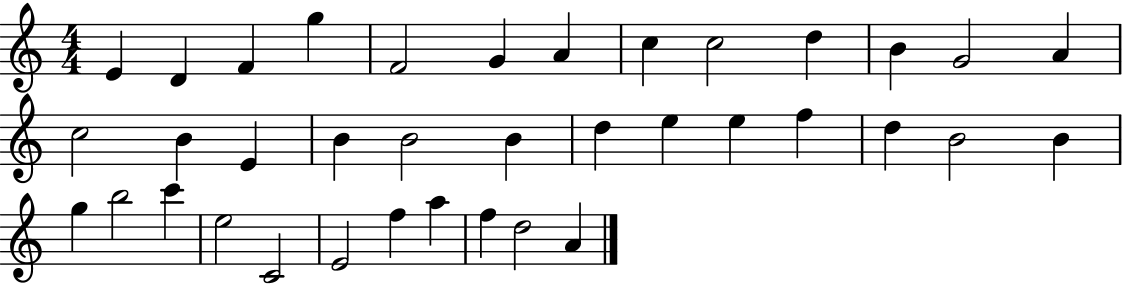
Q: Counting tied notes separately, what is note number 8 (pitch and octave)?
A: C5